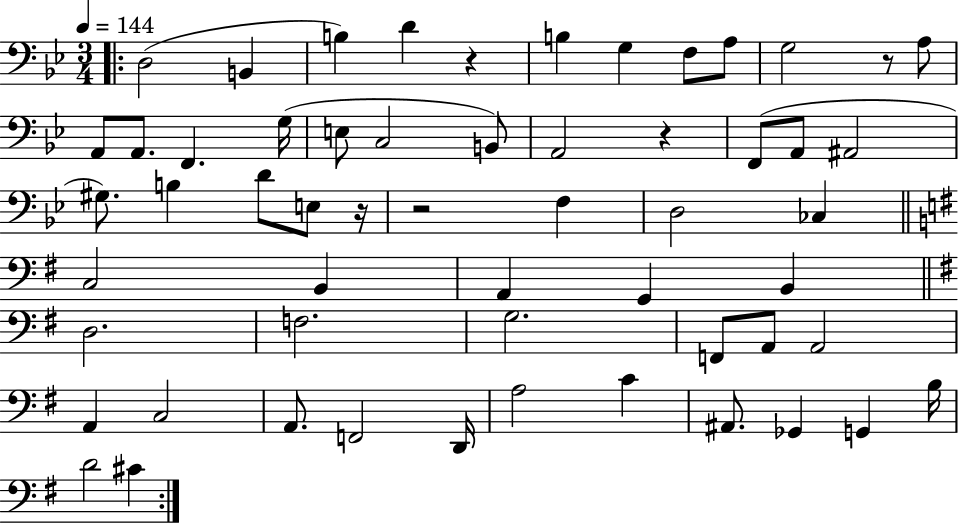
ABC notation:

X:1
T:
M:3/4
L:1/8
Q:1/4=144
K:Bb clef=bass
|: (D,4 =B,,2 | =B,2) D2 z2 | =B,2 G,2 F, A, | G,4 z A, |
A,, A,,3/2 F,,3 (G,/2 | =E, C,4 =B,,) | A,,4 z2 | (F,, A,, ^A,,4 |
^G,3/2) =B,2 D =E, z/2 | z4 F,2 | D,4 _C,2 ||
K:Em clef=bass
C,4 B,,2 | A,,2 G,,2 B,,2 ||
K:Em clef=bass
D,6 | =F,6 | G,6 | =F,, A,, A,,4 |
A,,2 C,4 | A,,3/2 =F,,4 D,,/2 | A,4 C2 | ^A,,3/2 _G,,2 =G,,2 B,/2 |
D4 ^C2 :|